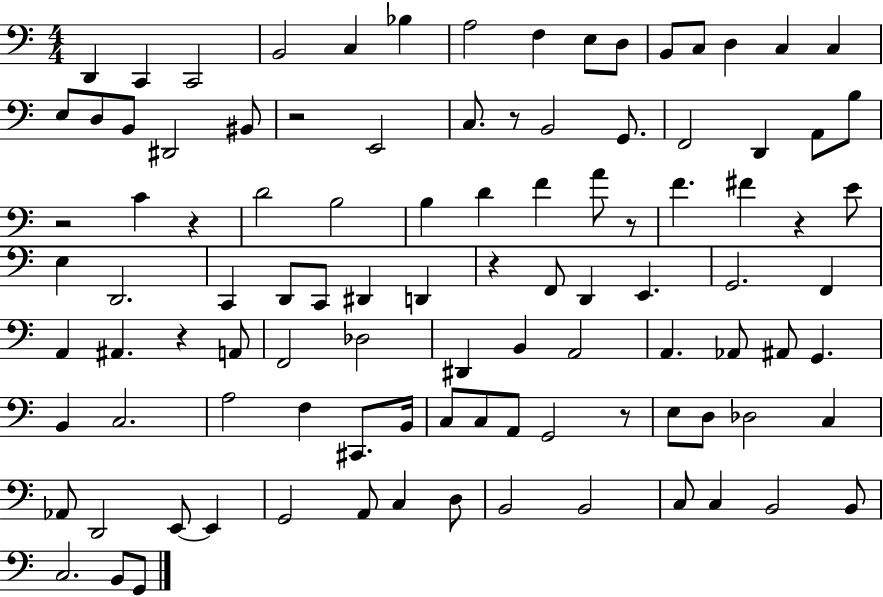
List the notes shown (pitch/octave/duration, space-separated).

D2/q C2/q C2/h B2/h C3/q Bb3/q A3/h F3/q E3/e D3/e B2/e C3/e D3/q C3/q C3/q E3/e D3/e B2/e D#2/h B#2/e R/h E2/h C3/e. R/e B2/h G2/e. F2/h D2/q A2/e B3/e R/h C4/q R/q D4/h B3/h B3/q D4/q F4/q A4/e R/e F4/q. F#4/q R/q E4/e E3/q D2/h. C2/q D2/e C2/e D#2/q D2/q R/q F2/e D2/q E2/q. G2/h. F2/q A2/q A#2/q. R/q A2/e F2/h Db3/h D#2/q B2/q A2/h A2/q. Ab2/e A#2/e G2/q. B2/q C3/h. A3/h F3/q C#2/e. B2/s C3/e C3/e A2/e G2/h R/e E3/e D3/e Db3/h C3/q Ab2/e D2/h E2/e E2/q G2/h A2/e C3/q D3/e B2/h B2/h C3/e C3/q B2/h B2/e C3/h. B2/e G2/e